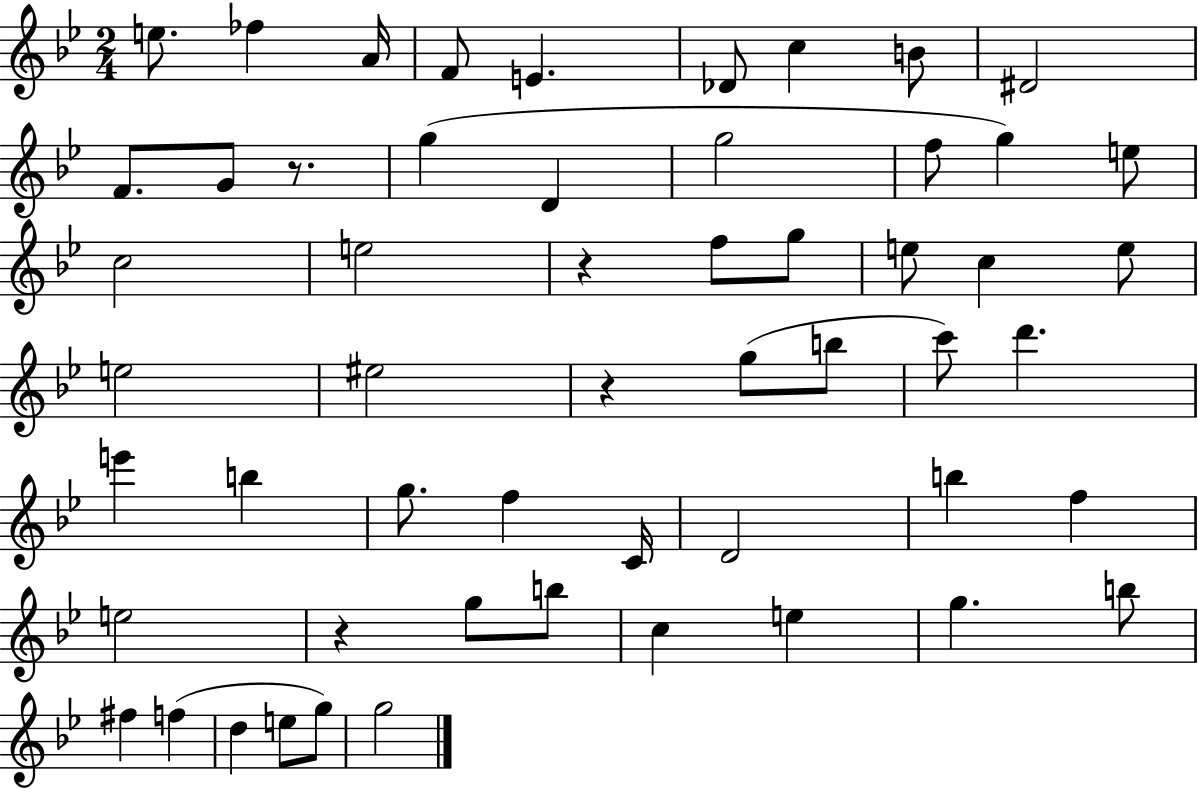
{
  \clef treble
  \numericTimeSignature
  \time 2/4
  \key bes \major
  e''8. fes''4 a'16 | f'8 e'4. | des'8 c''4 b'8 | dis'2 | \break f'8. g'8 r8. | g''4( d'4 | g''2 | f''8 g''4) e''8 | \break c''2 | e''2 | r4 f''8 g''8 | e''8 c''4 e''8 | \break e''2 | eis''2 | r4 g''8( b''8 | c'''8) d'''4. | \break e'''4 b''4 | g''8. f''4 c'16 | d'2 | b''4 f''4 | \break e''2 | r4 g''8 b''8 | c''4 e''4 | g''4. b''8 | \break fis''4 f''4( | d''4 e''8 g''8) | g''2 | \bar "|."
}